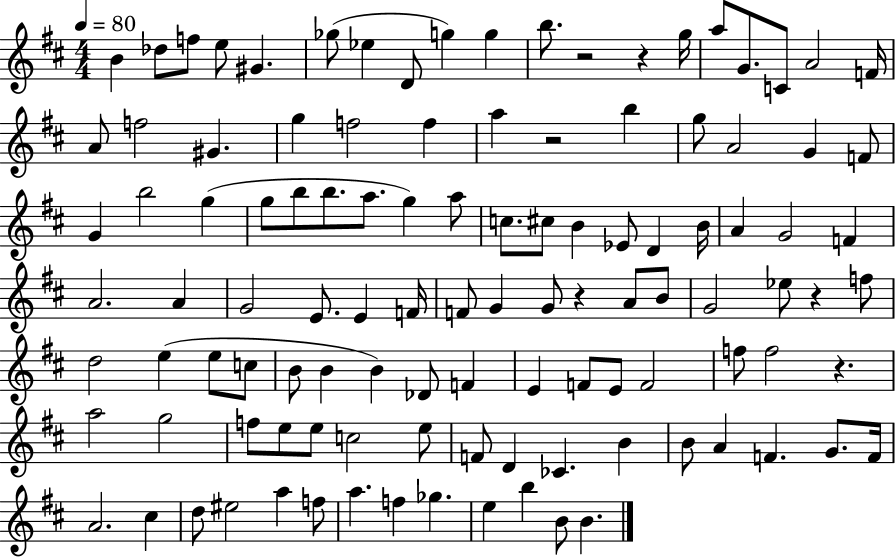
B4/q Db5/e F5/e E5/e G#4/q. Gb5/e Eb5/q D4/e G5/q G5/q B5/e. R/h R/q G5/s A5/e G4/e. C4/e A4/h F4/s A4/e F5/h G#4/q. G5/q F5/h F5/q A5/q R/h B5/q G5/e A4/h G4/q F4/e G4/q B5/h G5/q G5/e B5/e B5/e. A5/e. G5/q A5/e C5/e. C#5/e B4/q Eb4/e D4/q B4/s A4/q G4/h F4/q A4/h. A4/q G4/h E4/e. E4/q F4/s F4/e G4/q G4/e R/q A4/e B4/e G4/h Eb5/e R/q F5/e D5/h E5/q E5/e C5/e B4/e B4/q B4/q Db4/e F4/q E4/q F4/e E4/e F4/h F5/e F5/h R/q. A5/h G5/h F5/e E5/e E5/e C5/h E5/e F4/e D4/q Cb4/q. B4/q B4/e A4/q F4/q. G4/e. F4/s A4/h. C#5/q D5/e E#5/h A5/q F5/e A5/q. F5/q Gb5/q. E5/q B5/q B4/e B4/q.